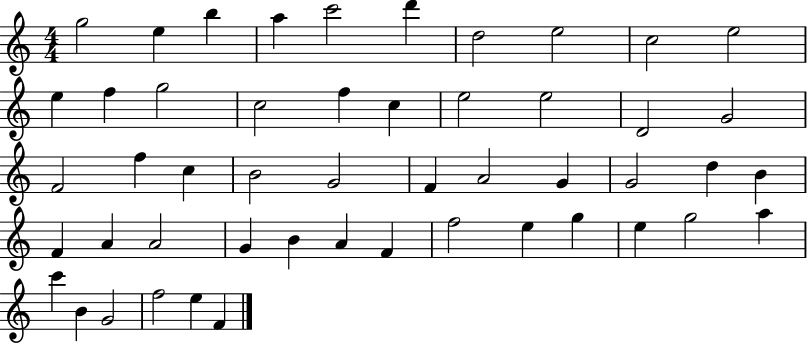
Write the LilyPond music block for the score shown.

{
  \clef treble
  \numericTimeSignature
  \time 4/4
  \key c \major
  g''2 e''4 b''4 | a''4 c'''2 d'''4 | d''2 e''2 | c''2 e''2 | \break e''4 f''4 g''2 | c''2 f''4 c''4 | e''2 e''2 | d'2 g'2 | \break f'2 f''4 c''4 | b'2 g'2 | f'4 a'2 g'4 | g'2 d''4 b'4 | \break f'4 a'4 a'2 | g'4 b'4 a'4 f'4 | f''2 e''4 g''4 | e''4 g''2 a''4 | \break c'''4 b'4 g'2 | f''2 e''4 f'4 | \bar "|."
}